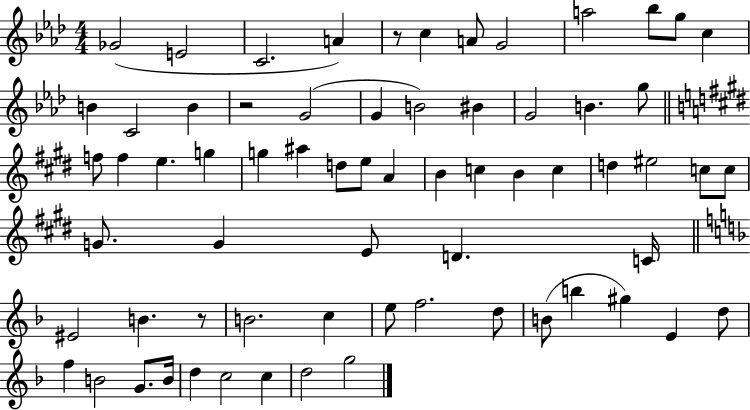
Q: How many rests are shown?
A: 3